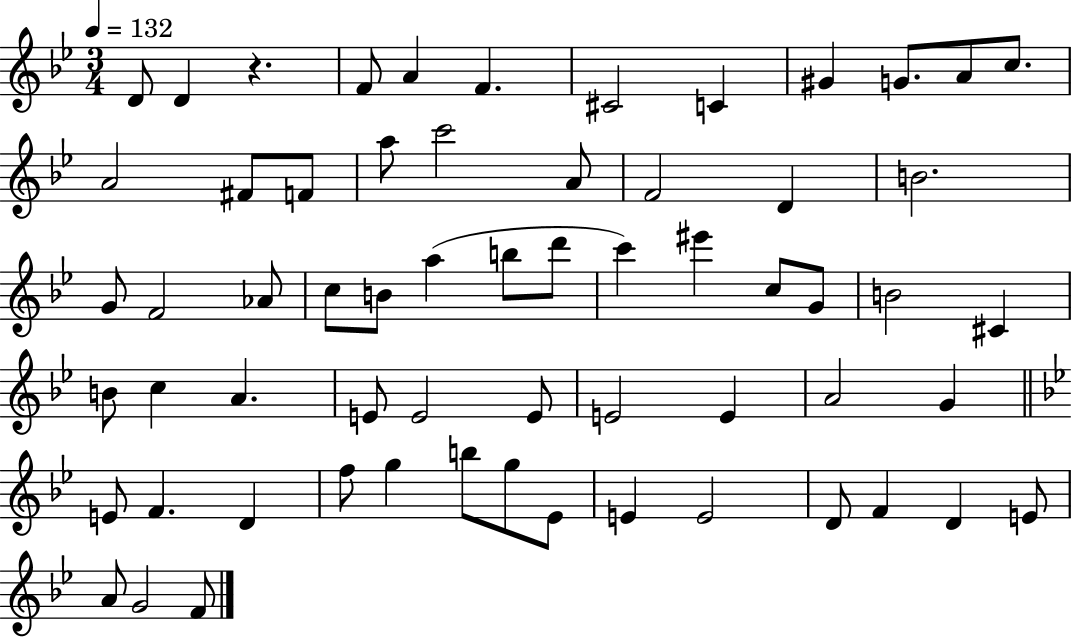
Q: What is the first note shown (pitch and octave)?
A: D4